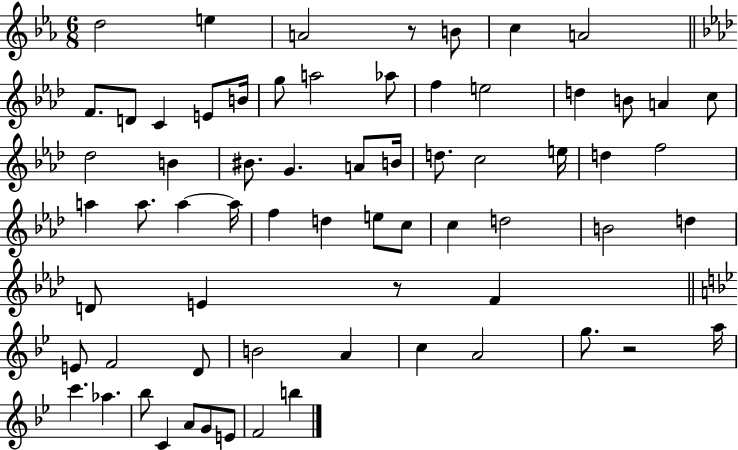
D5/h E5/q A4/h R/e B4/e C5/q A4/h F4/e. D4/e C4/q E4/e B4/s G5/e A5/h Ab5/e F5/q E5/h D5/q B4/e A4/q C5/e Db5/h B4/q B#4/e. G4/q. A4/e B4/s D5/e. C5/h E5/s D5/q F5/h A5/q A5/e. A5/q A5/s F5/q D5/q E5/e C5/e C5/q D5/h B4/h D5/q D4/e E4/q R/e F4/q E4/e F4/h D4/e B4/h A4/q C5/q A4/h G5/e. R/h A5/s C6/q. Ab5/q. Bb5/e C4/q A4/e G4/e E4/e F4/h B5/q